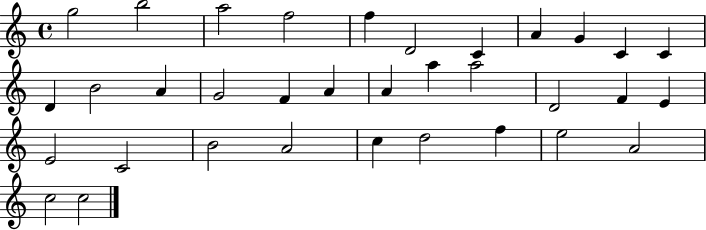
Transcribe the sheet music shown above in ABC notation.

X:1
T:
M:C
L:1/8
K:C
g4 b4 | a4 f4 | f2 D4 C2 | A2 G2 C2 C2 |
D2 B4 A2 | G4 F2 A2 | A2 a2 a4 | D4 F2 E2 |
E4 C4 | B4 A4 | c2 d4 f2 | e4 A4 |
c4 c4 |]